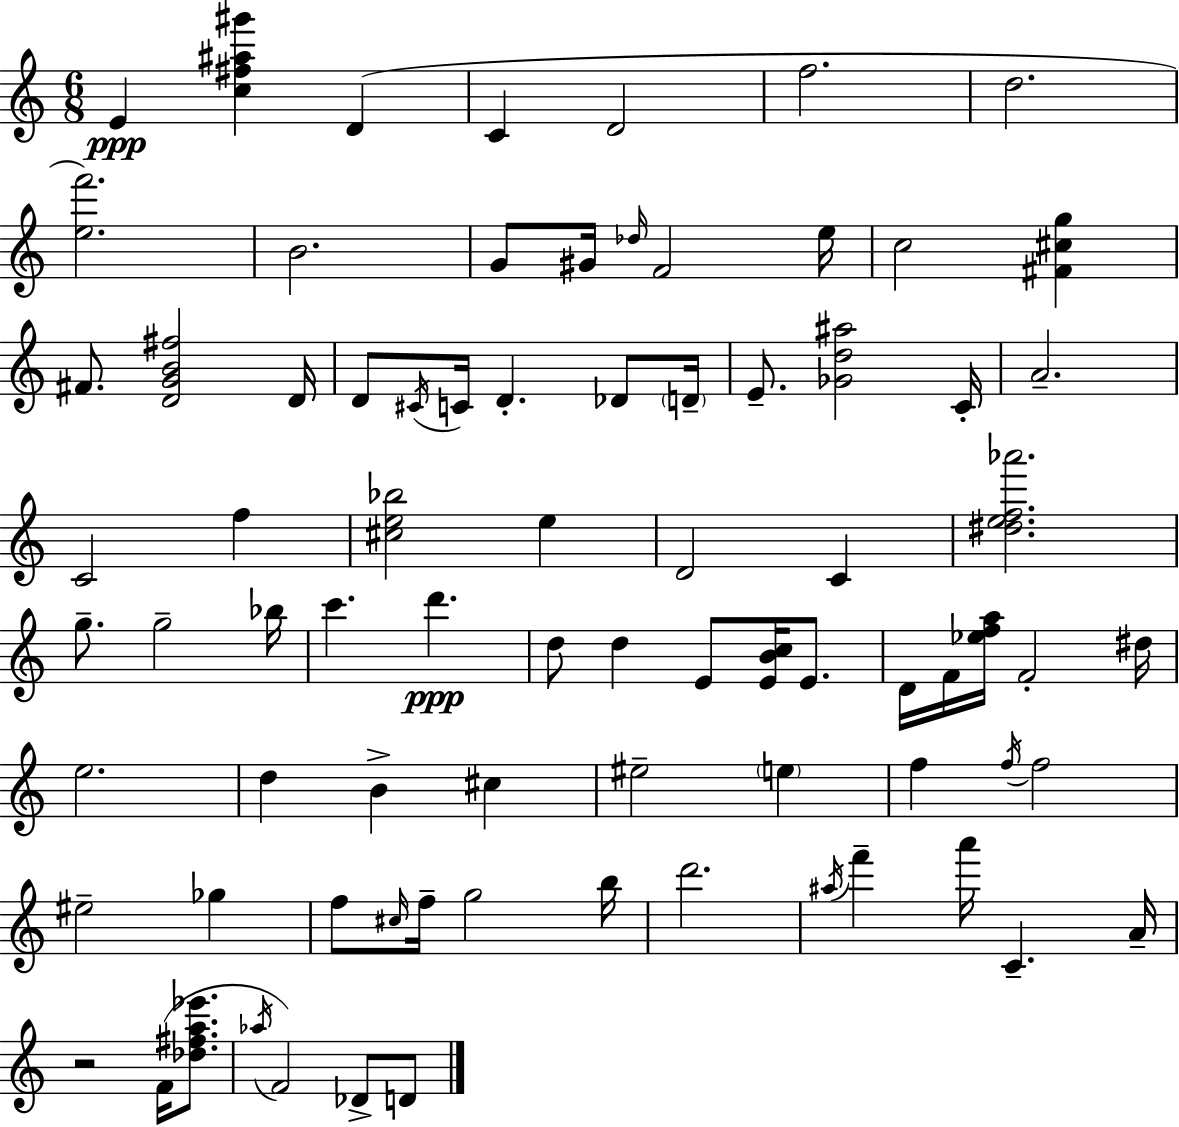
{
  \clef treble
  \numericTimeSignature
  \time 6/8
  \key c \major
  e'4\ppp <c'' fis'' ais'' gis'''>4 d'4( | c'4 d'2 | f''2. | d''2. | \break <e'' f'''>2.) | b'2. | g'8 gis'16 \grace { des''16 } f'2 e''16 | c''2 <fis' cis'' g''>4 | \break fis'8. <d' g' b' fis''>2 d'16 | d'8 \acciaccatura { cis'16 } c'16 d'4.-. des'8 \parenthesize d'16-- | e'8.-- <ges' d'' ais''>2 c'16-. | a'2.-- | \break c'2 f''4 | <cis'' e'' bes''>2 e''4 | d'2 c'4 | <dis'' e'' f'' aes'''>2. | \break g''8.-- g''2-- bes''16 | c'''4. d'''4.\ppp | d''8 d''4 e'8 <e' b' c''>16 e'8. | d'16 f'16 <ees'' f'' a''>16 f'2-. dis''16 | \break e''2. | d''4 b'4-> cis''4 | eis''2-- \parenthesize e''4 | f''4 \acciaccatura { f''16 } f''2 | \break eis''2-- ges''4 | f''8 \grace { cis''16 } f''16-- g''2 b''16 | d'''2. | \acciaccatura { ais''16 } f'''4-- a'''16 c'4.-- a'16-- | \break r2 f'16( <des'' fis'' a'' ees'''>8. | \acciaccatura { aes''16 } f'2) des'8-> d'8 | \bar "|."
}